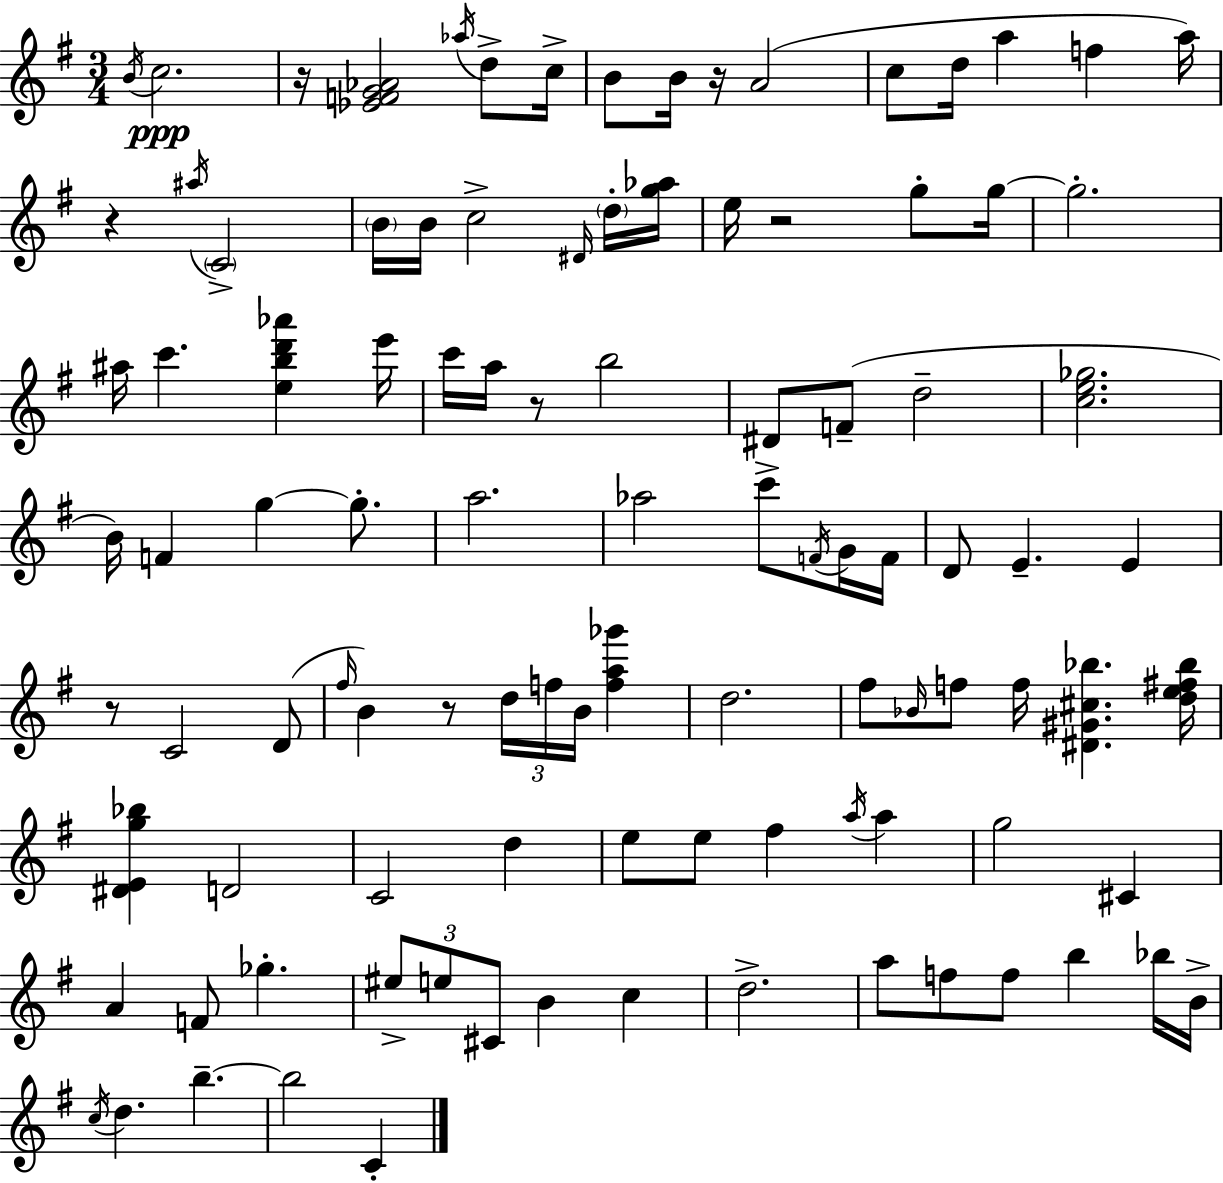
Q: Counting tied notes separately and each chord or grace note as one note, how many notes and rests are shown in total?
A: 103